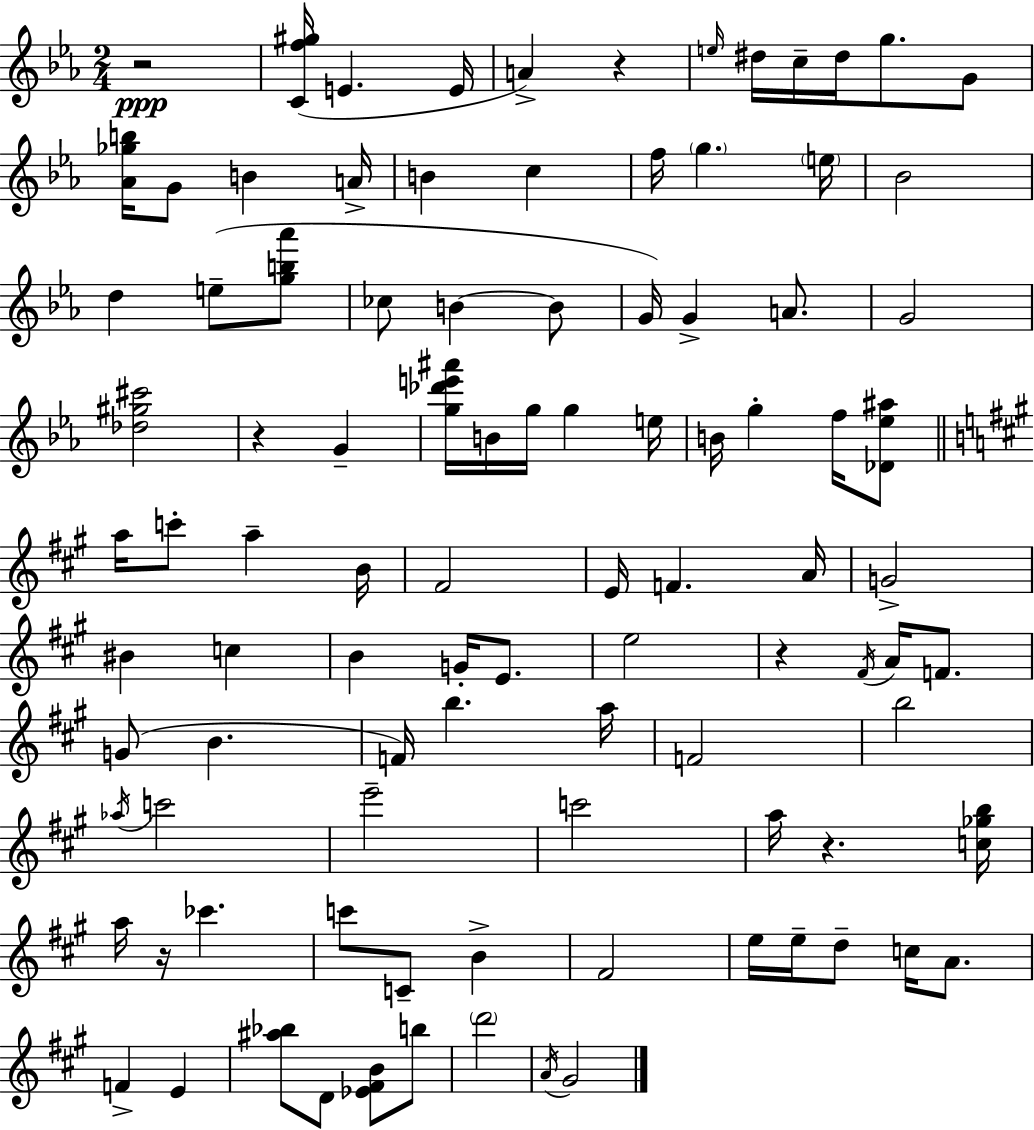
R/h [C4,F5,G#5]/s E4/q. E4/s A4/q R/q {E5/s} D#5/s C5/s D#5/s G5/e. G4/e [Ab4,Gb5,B5]/s G4/e B4/q A4/s B4/q C5/q F5/s G5/q. E5/s Bb4/h D5/q E5/e [G5,B5,Ab6]/e Cb5/e B4/q B4/e G4/s G4/q A4/e. G4/h [Db5,G#5,C#6]/h R/q G4/q [G5,Db6,E6,A#6]/s B4/s G5/s G5/q E5/s B4/s G5/q F5/s [Db4,Eb5,A#5]/e A5/s C6/e A5/q B4/s F#4/h E4/s F4/q. A4/s G4/h B#4/q C5/q B4/q G4/s E4/e. E5/h R/q {F#4/s} A4/s F4/e. G4/e B4/q. F4/s B5/q. A5/s F4/h B5/h {Ab5/s} C6/h E6/h C6/h A5/s R/q. [C5,Gb5,B5]/s A5/s R/s Cb6/q. C6/e C4/e B4/q F#4/h E5/s E5/s D5/e C5/s A4/e. F4/q E4/q [A#5,Bb5]/e D4/e [Eb4,F#4,B4]/e B5/e D6/h {A4/s} G#4/h